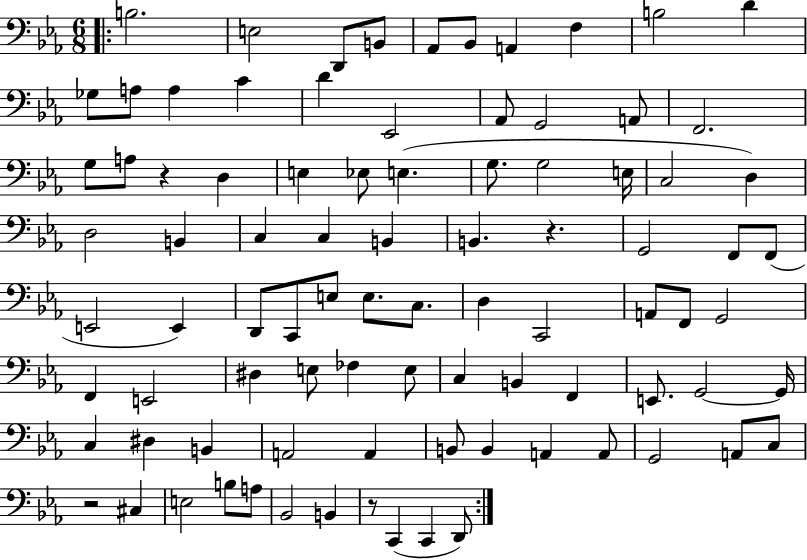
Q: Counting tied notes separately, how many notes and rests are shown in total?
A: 89